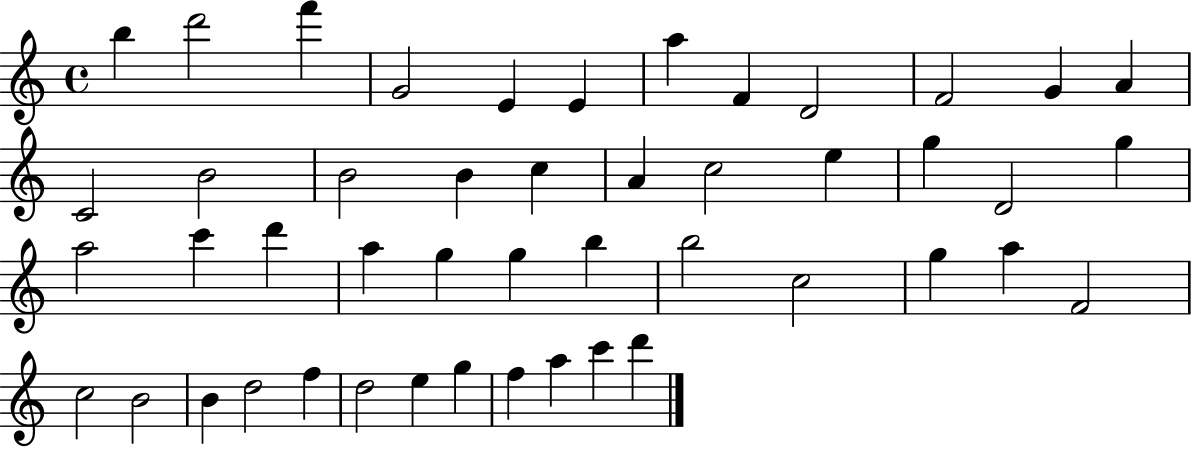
X:1
T:
M:C
L:1/8
K:C
b2 d'4 f'2 | G4 E2 E2 | a2 F2 D4 | F4 G2 A2 |
C4 B4 | B4 B2 c2 | A2 c4 e2 | g2 D4 g2 |
a4 c'2 d'2 | a2 g2 g2 b2 | b4 c4 | g2 a2 F4 |
c4 B4 | B2 d4 f2 | d4 e2 g2 | f2 a2 c'2 d'2 |]